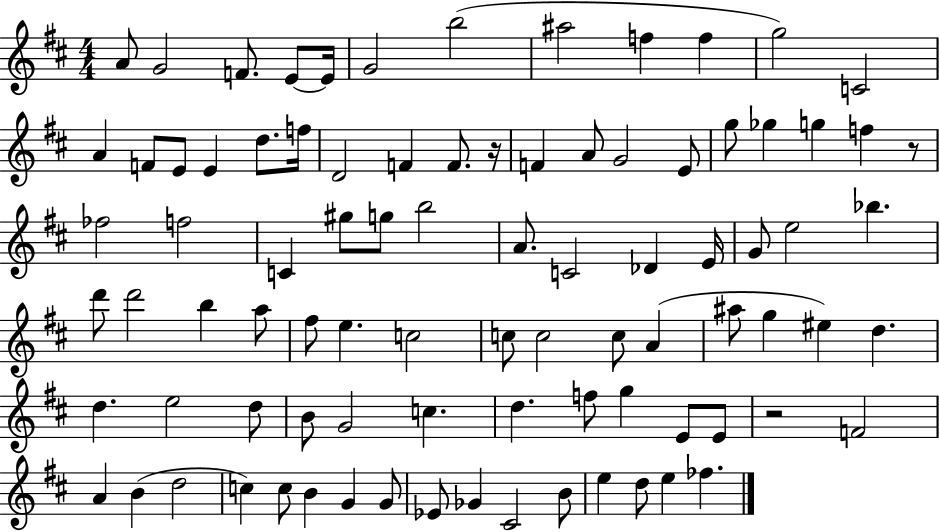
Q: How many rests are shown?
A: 3